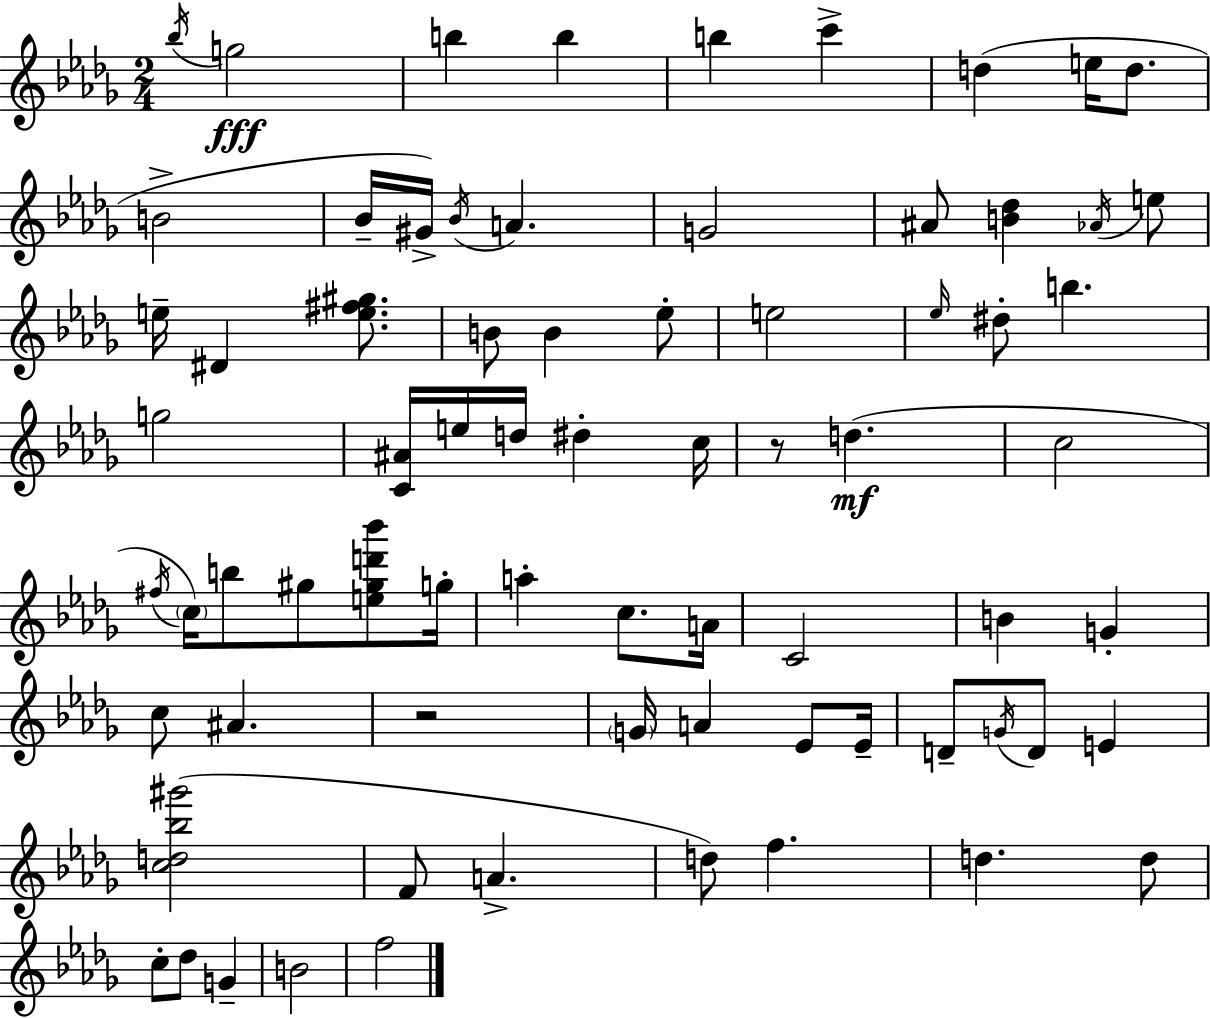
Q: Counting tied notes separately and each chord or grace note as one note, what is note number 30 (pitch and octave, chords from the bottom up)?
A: G5